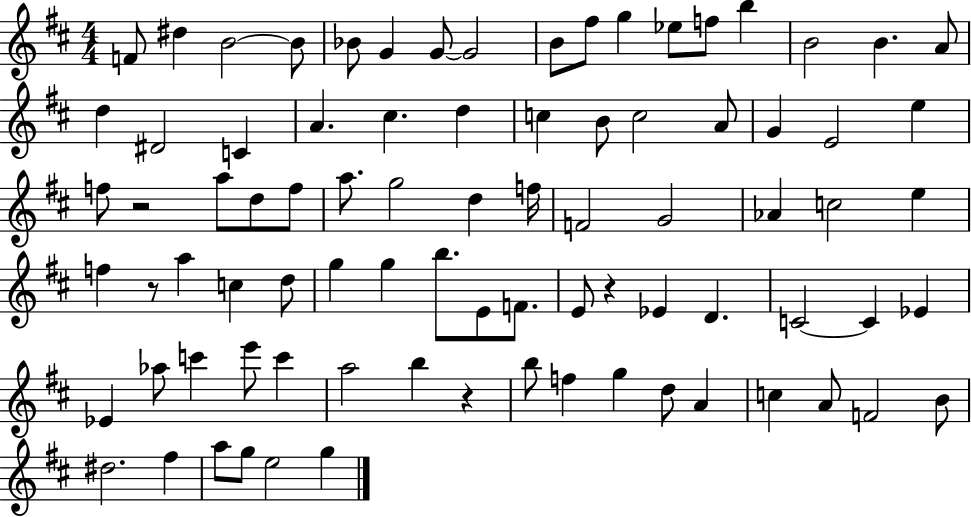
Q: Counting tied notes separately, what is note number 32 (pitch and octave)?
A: A5